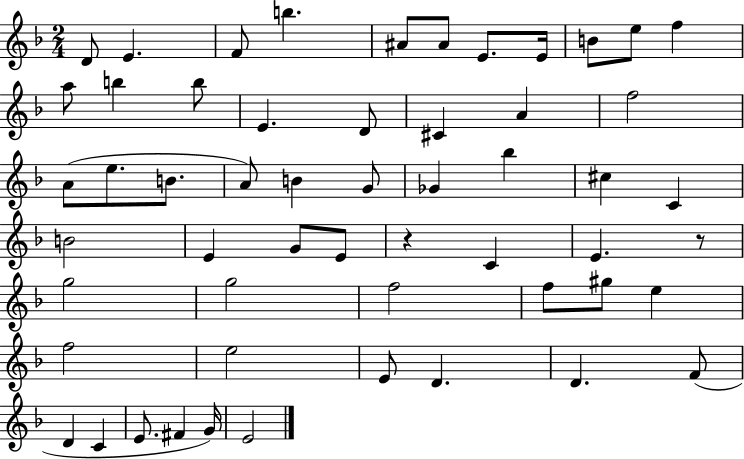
X:1
T:
M:2/4
L:1/8
K:F
D E3 | F =b3 | ^A ^A E3/2 E/2 | =B e f2 |
a =b2 =b | E3 D | ^C2 A2 | f4 |
(A e3/2 =B3/2 | A) =B2 G | _G2 b2 | ^c2 =C2 |
=B4 | E2 G E | z2 C2 | E3 z |
g4 | g4 | f4 | f ^g e2 |
f4 | e4 | E D3 | D3 (F |
D2 C2 | E3/2 ^F2 G/2) | E4 |]